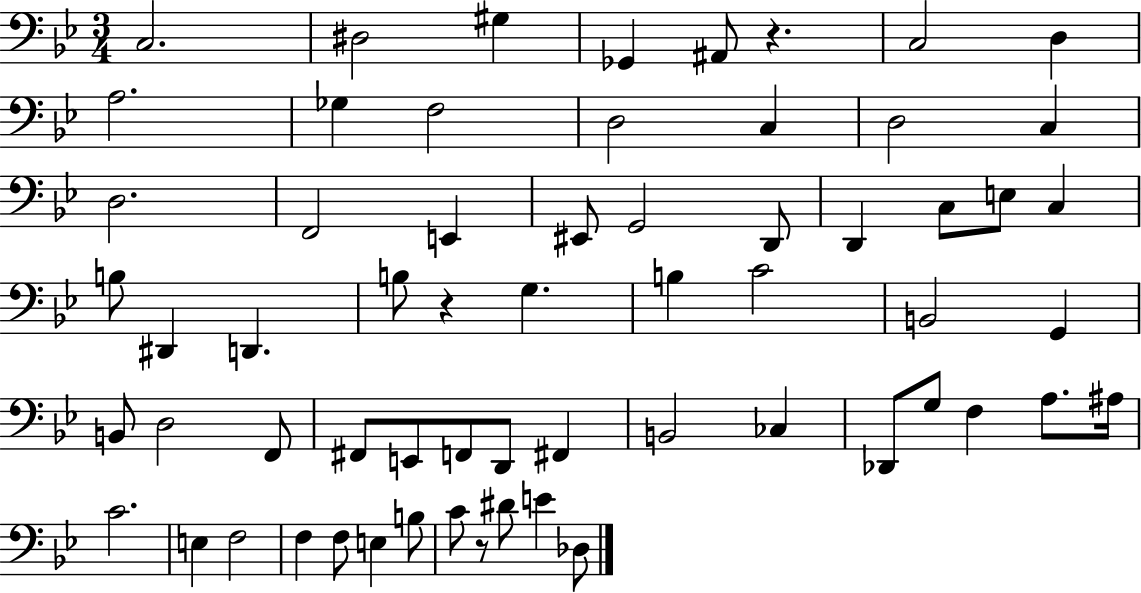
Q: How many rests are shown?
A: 3